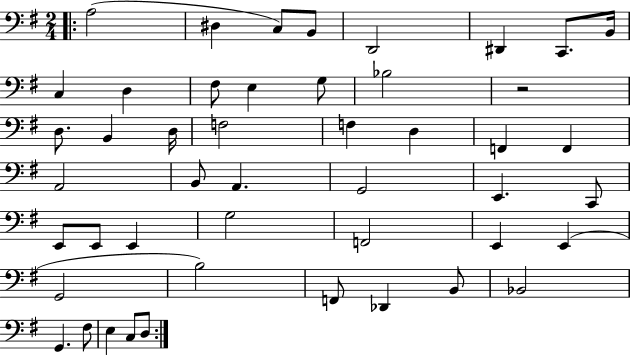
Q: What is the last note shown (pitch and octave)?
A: D3